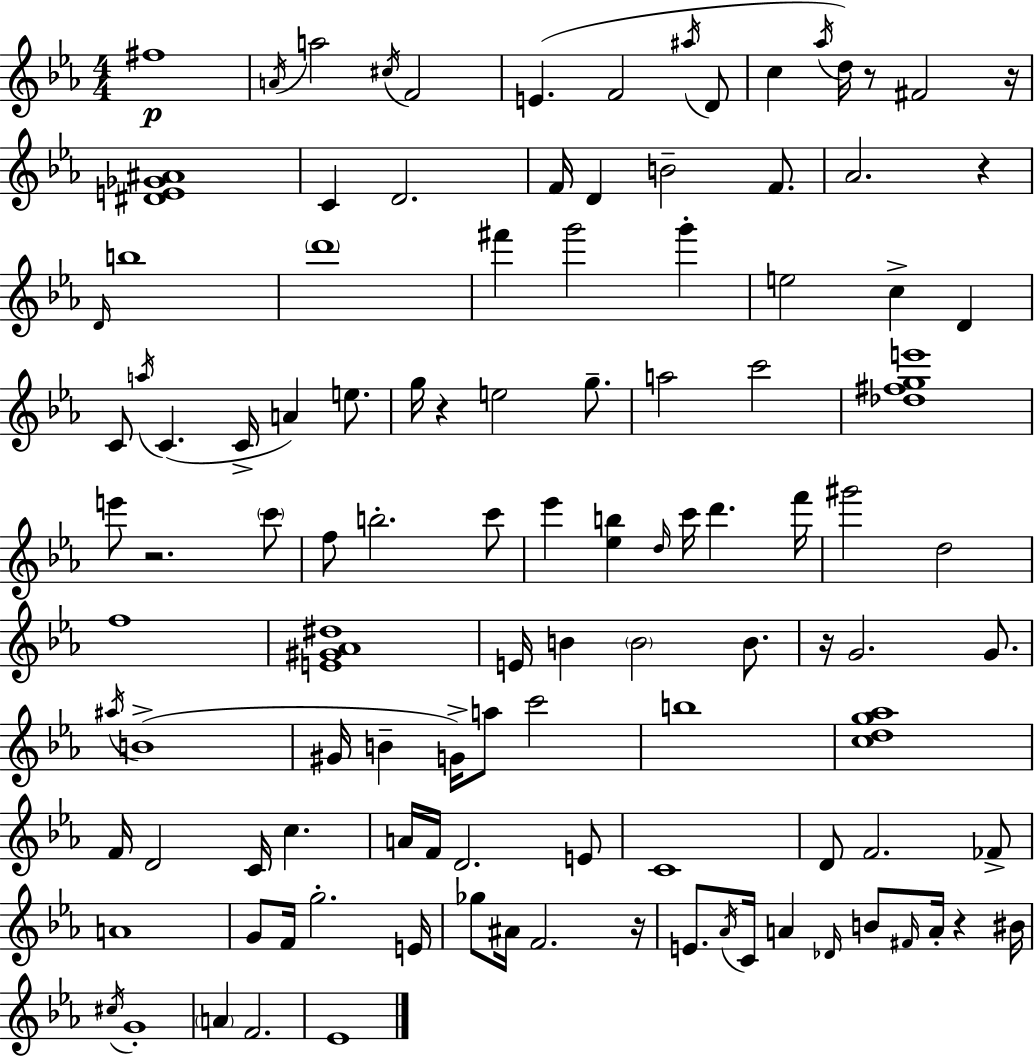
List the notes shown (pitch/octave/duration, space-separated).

F#5/w {A4/s} A5/h {C#5/s} F4/h E4/q. F4/h {A#5/s} D4/e C5/q {Ab5/s} D5/s R/e F#4/h R/s [D#4,E4,Gb4,A#4]/w C4/q D4/h. F4/s D4/q B4/h F4/e. Ab4/h. R/q {D4/s} B5/w D6/w F#6/q G6/h G6/q E5/h C5/q D4/q C4/e {A5/s} C4/q. C4/s A4/q E5/e. G5/s R/q E5/h G5/e. A5/h C6/h [Db5,F#5,G5,E6]/w E6/e R/h. C6/e F5/e B5/h. C6/e Eb6/q [Eb5,B5]/q {D5/s} C6/s D6/q. F6/s G#6/h D5/h F5/w [E4,G#4,Ab4,D#5]/w E4/s B4/q B4/h B4/e. R/s G4/h. G4/e. {A#5/s} B4/w G#4/s B4/q G4/s A5/e C6/h B5/w [C5,D5,G5,Ab5]/w F4/s D4/h C4/s C5/q. A4/s F4/s D4/h. E4/e C4/w D4/e F4/h. Fb4/e A4/w G4/e F4/s G5/h. E4/s Gb5/e A#4/s F4/h. R/s E4/e. {Ab4/s} C4/s A4/q {Db4/s} B4/e {F#4/s} A4/s R/q B#4/s {C#5/s} G4/w A4/q F4/h. Eb4/w